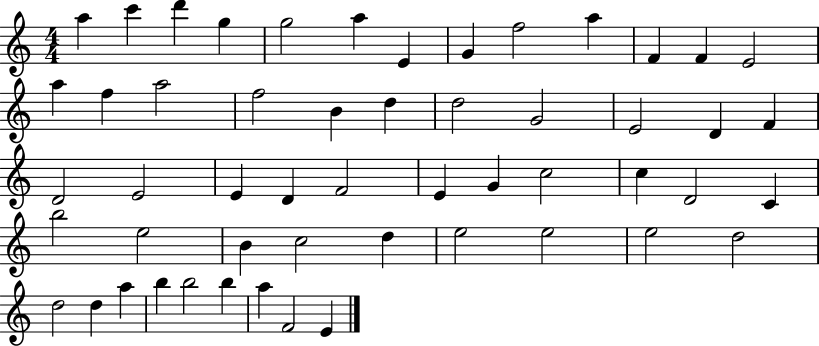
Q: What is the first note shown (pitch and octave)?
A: A5